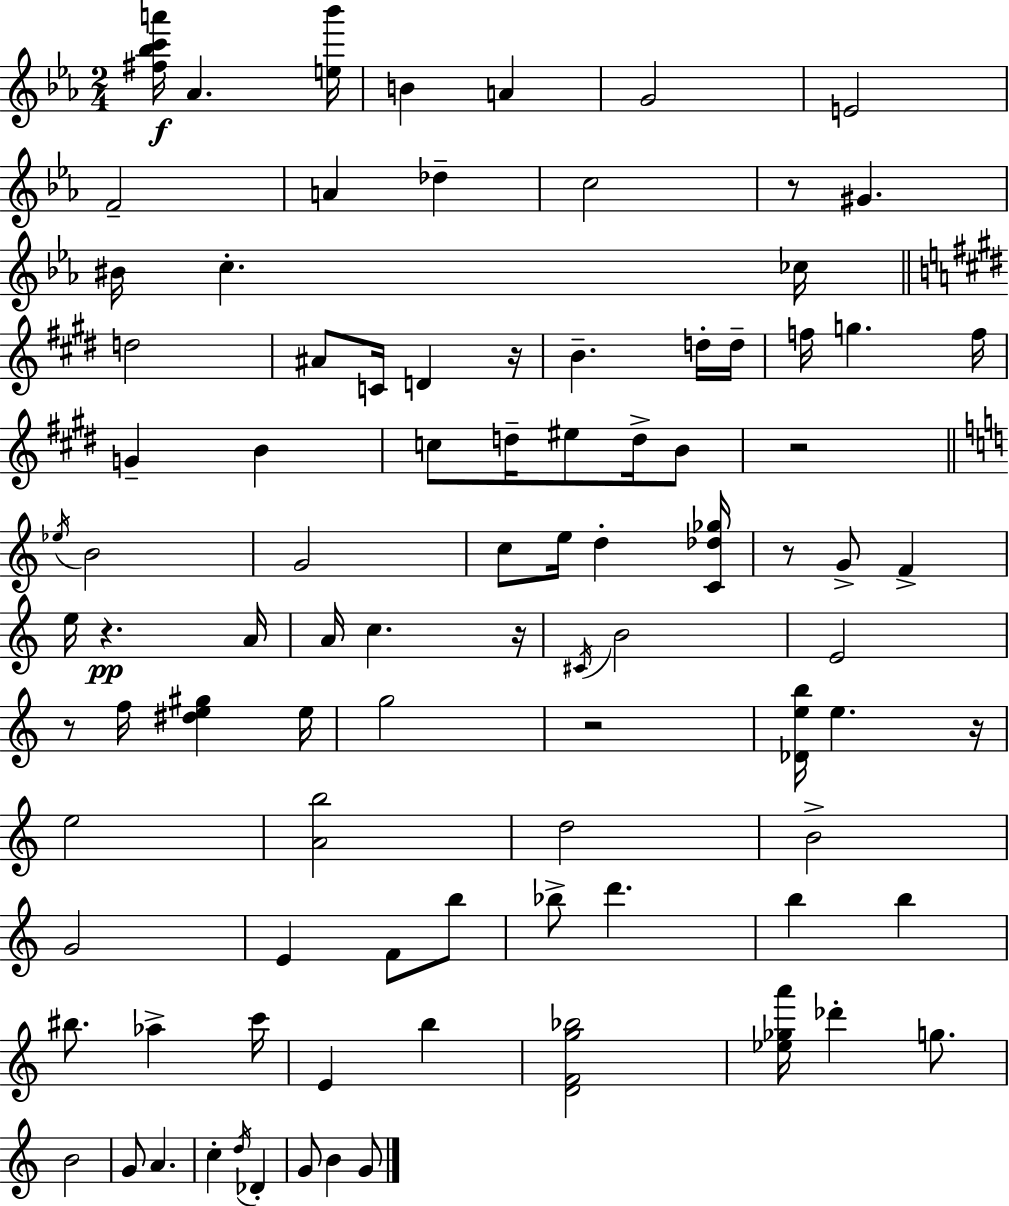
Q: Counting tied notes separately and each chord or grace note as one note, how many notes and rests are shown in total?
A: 93